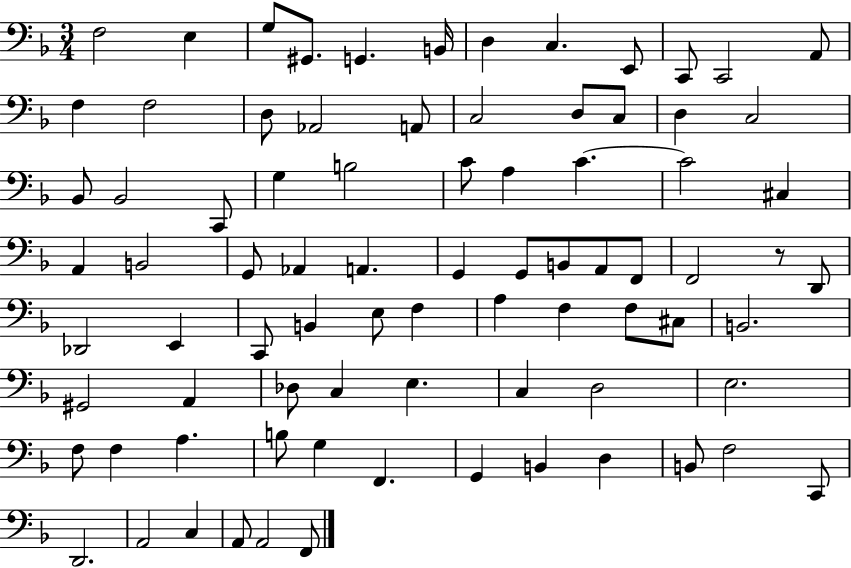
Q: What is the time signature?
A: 3/4